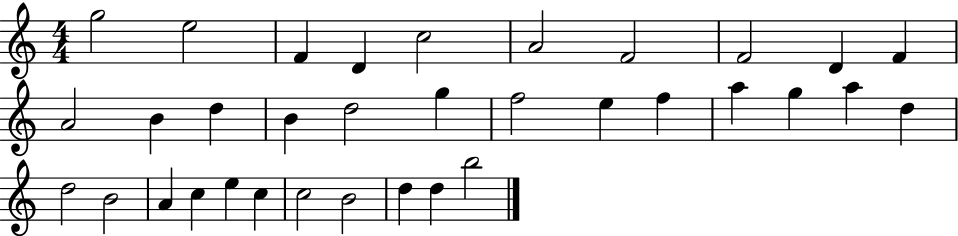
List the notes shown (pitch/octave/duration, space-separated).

G5/h E5/h F4/q D4/q C5/h A4/h F4/h F4/h D4/q F4/q A4/h B4/q D5/q B4/q D5/h G5/q F5/h E5/q F5/q A5/q G5/q A5/q D5/q D5/h B4/h A4/q C5/q E5/q C5/q C5/h B4/h D5/q D5/q B5/h